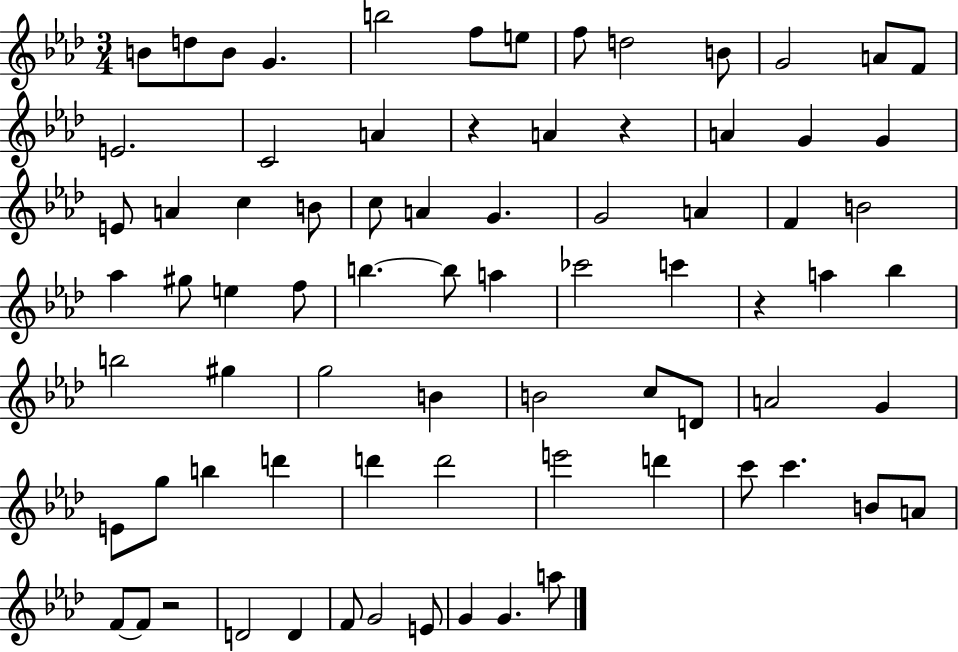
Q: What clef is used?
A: treble